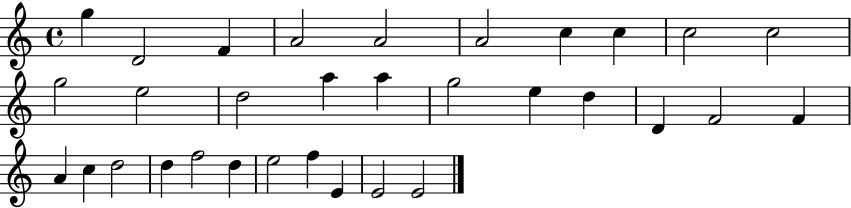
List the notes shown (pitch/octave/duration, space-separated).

G5/q D4/h F4/q A4/h A4/h A4/h C5/q C5/q C5/h C5/h G5/h E5/h D5/h A5/q A5/q G5/h E5/q D5/q D4/q F4/h F4/q A4/q C5/q D5/h D5/q F5/h D5/q E5/h F5/q E4/q E4/h E4/h